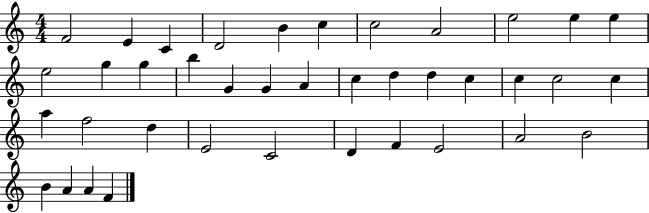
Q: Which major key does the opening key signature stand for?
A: C major